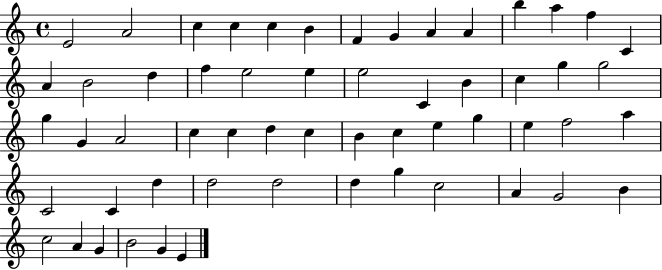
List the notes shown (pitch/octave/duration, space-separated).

E4/h A4/h C5/q C5/q C5/q B4/q F4/q G4/q A4/q A4/q B5/q A5/q F5/q C4/q A4/q B4/h D5/q F5/q E5/h E5/q E5/h C4/q B4/q C5/q G5/q G5/h G5/q G4/q A4/h C5/q C5/q D5/q C5/q B4/q C5/q E5/q G5/q E5/q F5/h A5/q C4/h C4/q D5/q D5/h D5/h D5/q G5/q C5/h A4/q G4/h B4/q C5/h A4/q G4/q B4/h G4/q E4/q